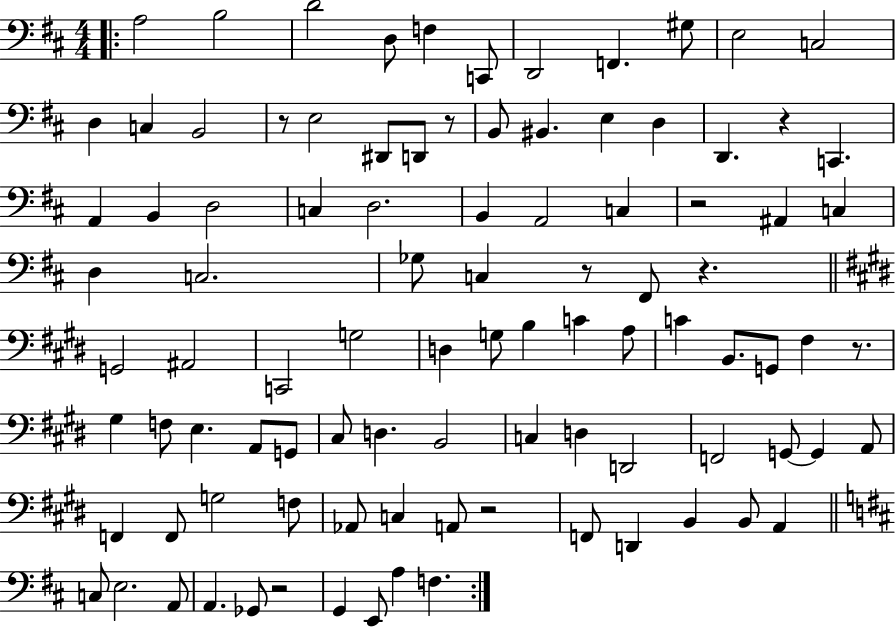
A3/h B3/h D4/h D3/e F3/q C2/e D2/h F2/q. G#3/e E3/h C3/h D3/q C3/q B2/h R/e E3/h D#2/e D2/e R/e B2/e B#2/q. E3/q D3/q D2/q. R/q C2/q. A2/q B2/q D3/h C3/q D3/h. B2/q A2/h C3/q R/h A#2/q C3/q D3/q C3/h. Gb3/e C3/q R/e F#2/e R/q. G2/h A#2/h C2/h G3/h D3/q G3/e B3/q C4/q A3/e C4/q B2/e. G2/e F#3/q R/e. G#3/q F3/e E3/q. A2/e G2/e C#3/e D3/q. B2/h C3/q D3/q D2/h F2/h G2/e G2/q A2/e F2/q F2/e G3/h F3/e Ab2/e C3/q A2/e R/h F2/e D2/q B2/q B2/e A2/q C3/e E3/h. A2/e A2/q. Gb2/e R/h G2/q E2/e A3/q F3/q.